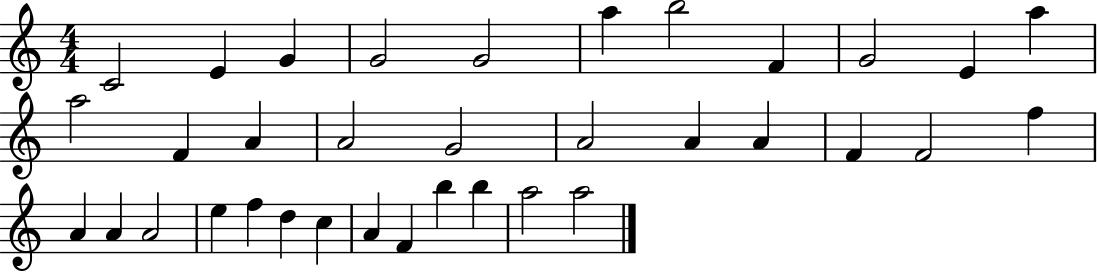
X:1
T:
M:4/4
L:1/8
K:C
C4 E2 G2 | G4 G4 | a2 b4 F2 | G4 E2 a2 |
a4 F2 A2 | A4 G4 | A4 A2 A2 | F2 F4 f2 |
A2 A2 A4 | e2 f2 d2 c2 | A2 F2 b2 b2 | a4 a4 |]